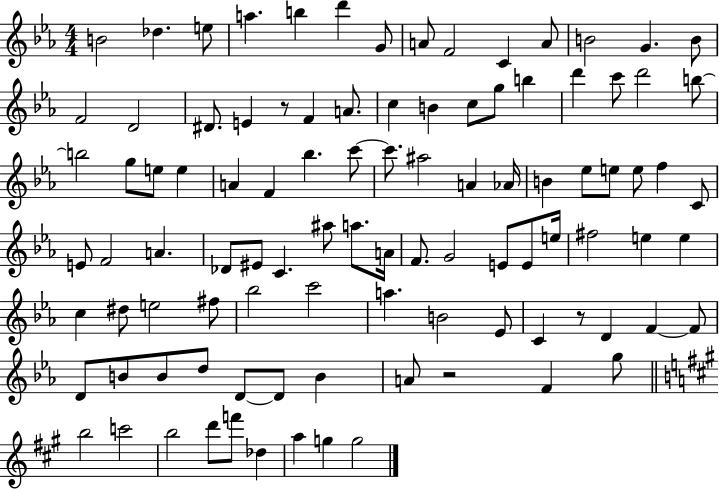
{
  \clef treble
  \numericTimeSignature
  \time 4/4
  \key ees \major
  b'2 des''4. e''8 | a''4. b''4 d'''4 g'8 | a'8 f'2 c'4 a'8 | b'2 g'4. b'8 | \break f'2 d'2 | dis'8. e'4 r8 f'4 a'8. | c''4 b'4 c''8 g''8 b''4 | d'''4 c'''8 d'''2 b''8~ | \break b''2 g''8 e''8 e''4 | a'4 f'4 bes''4. c'''8~ | c'''8. ais''2 a'4 aes'16 | b'4 ees''8 e''8 e''8 f''4 c'8 | \break e'8 f'2 a'4. | des'8 eis'8 c'4. ais''8 a''8. a'16 | f'8. g'2 e'8 e'8 e''16 | fis''2 e''4 e''4 | \break c''4 dis''8 e''2 fis''8 | bes''2 c'''2 | a''4. b'2 ees'8 | c'4 r8 d'4 f'4~ f'8 | \break d'8 b'8 b'8 d''8 d'8~ d'8 b'4 | a'8 r2 f'4 g''8 | \bar "||" \break \key a \major b''2 c'''2 | b''2 d'''8 f'''8 des''4 | a''4 g''4 g''2 | \bar "|."
}